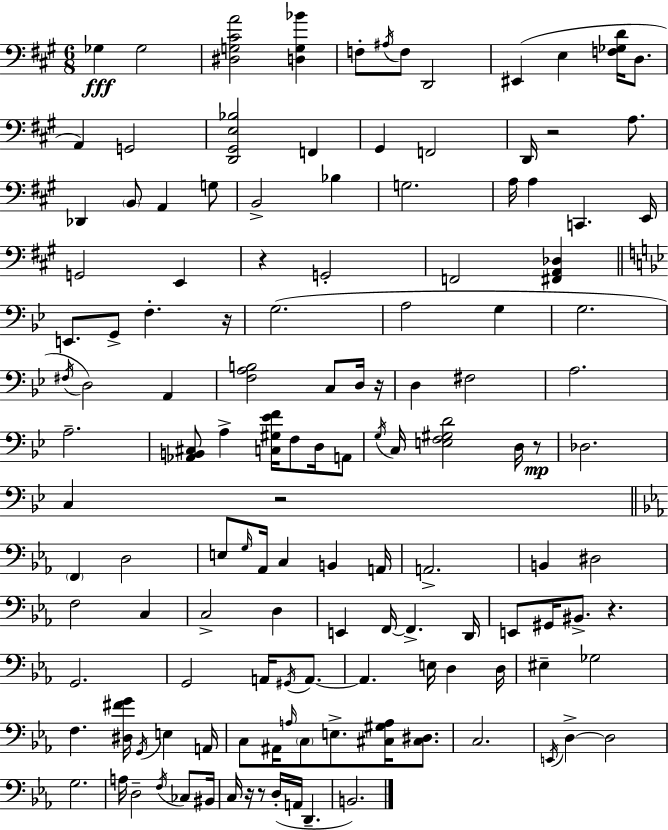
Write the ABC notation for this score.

X:1
T:
M:6/8
L:1/8
K:A clef=bass
!fff!_G,2 _G,4 | [^D,=G,CA]4 [=D,=G,_B]2 | .=F, {/^A,/2} =F, D,,4 | (^E,,2 =E,2 [=F,_G,D]/2 D,3/2 |
A,,2) =G,,4 | [D,,G,,E,_B,]4 =F,,2 | G,,2 =F,,4 | D,,/2 z4 A,3/2 |
_D,,2 B,, A,,2 =G, | !accent!B,,4 _B,2 | =G,6 | A,/2 A,2 =C,,3 E,,/2 |
=G,,4 E,,2 | z2 .=G,,4 | =F,,4 [^F,,A,,_D,]2 ||
K:Gm clef=bass
=E,,3/2 !accent!G,, .F,3 z/2 | (G,6 | A,4 G,2 | G,6 |
{/^F,/2} D,4) A,,2 | [F,A,=B,]4 C, D,/2 z/2 | D,2 ^F,4 | A,6 |
!tenuto!A,6 | [_A,,=B,,^C,] !accent!=A,2 [=C,^G,EF]/2 F, D,/2 =A,, | {/G,/2} C,/2 [=E,F,^G,D]4 D,/2 !mp!z | _D,6 |
C,2 z4 ||
K:Eb clef=bass
F,,2 D,4 | =E, {G,/2} A,,/2 C,2 =B,,2 =A,,/2 | !accent!=A,,6 | =B,,2 ^D,4 |
F,4 C,2 | !accent!C,4 D,2 | =E,,2 F,,/2- !accent!F,,3 D,,/2 | =E,, ^G,,/2 !accent!^B,,3/2 z3 |
G,,6 | G,,4 =A,,/2 {/^G,,/2} =A,,3/2- | =A,,3 =E,/2 D,2 D,/2 | !tenuto!^E,2 _G,4 |
F,3 [^D,^FG]/2 {/G,,/2} =E,2 =A,,/2 | C, ^A,,/2 {=A,/2} C, !accent!=E,3/2 [^C,^G,=A,]/2 [^C,^D,]3/2 | C,6 | {/=E,,/2} !accent!D,2- D,4 |
G,6 | =A,/2 !tenuto!D,4 {/F,/2} _C, ^B,,/2 | C,/2 z/2 z (.D,/2 =A,,/2 !tenuto!D,,3 | =B,,6) |]